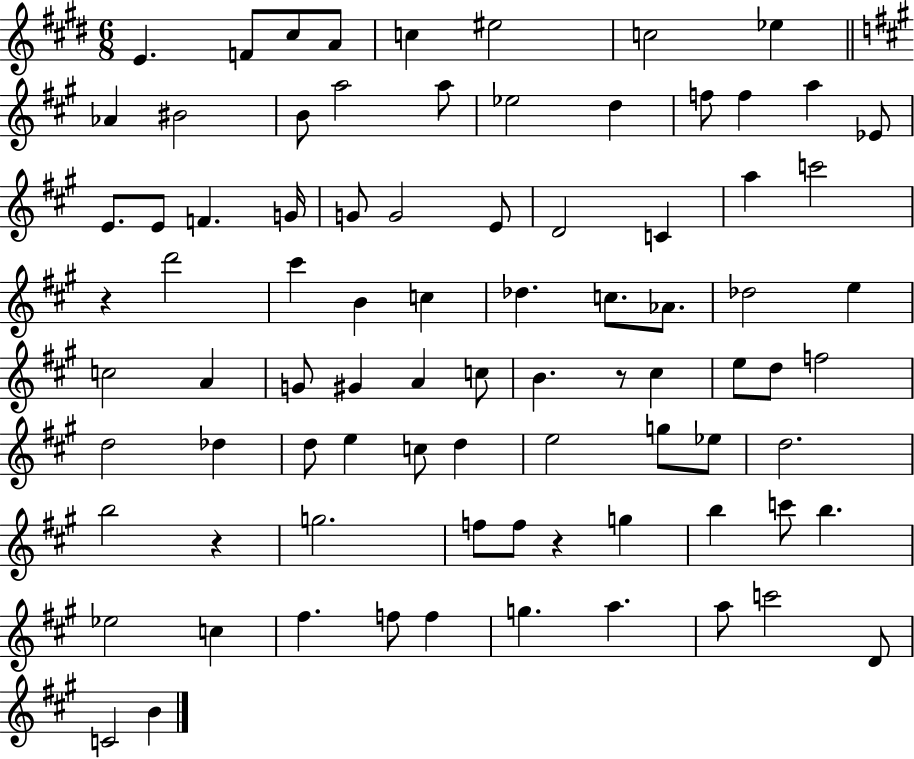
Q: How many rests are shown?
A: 4